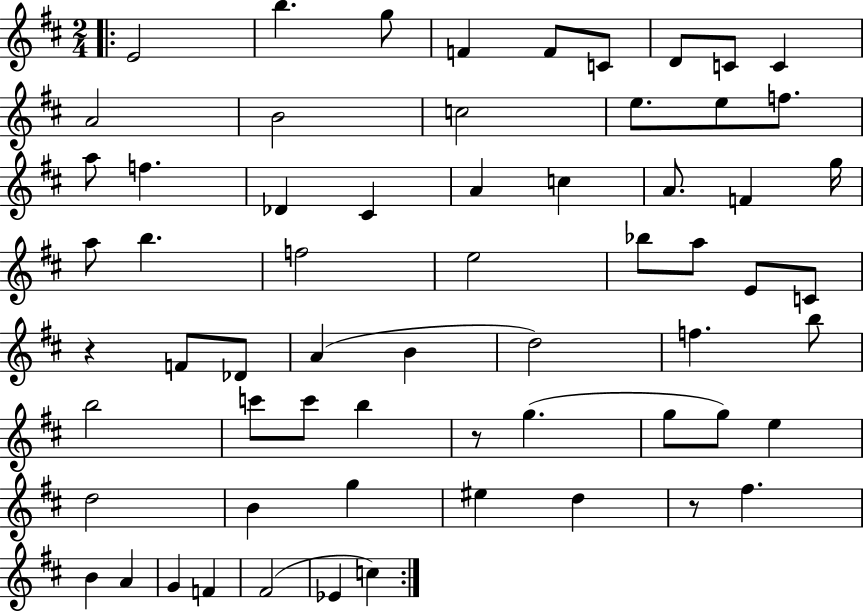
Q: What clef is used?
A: treble